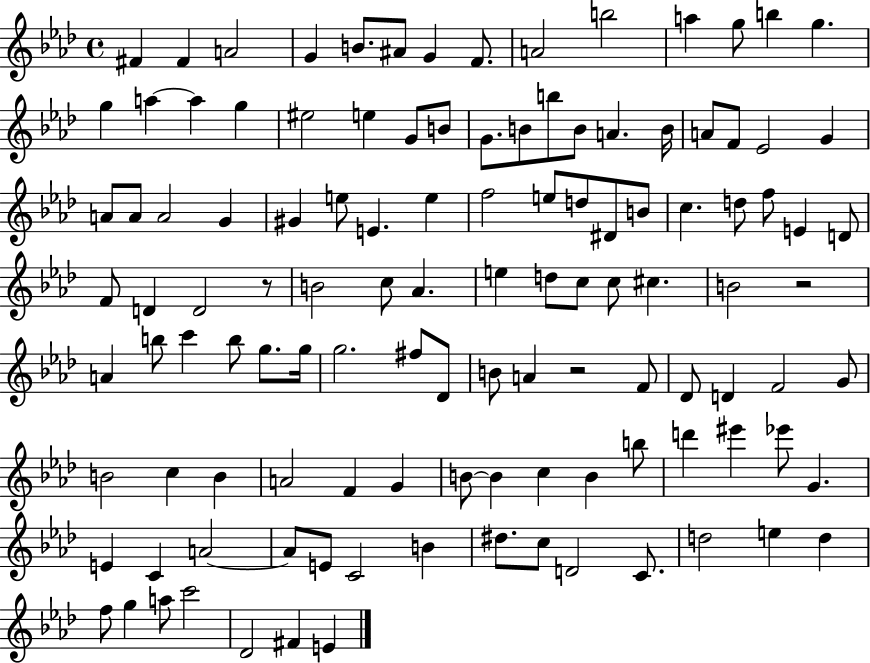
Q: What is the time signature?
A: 4/4